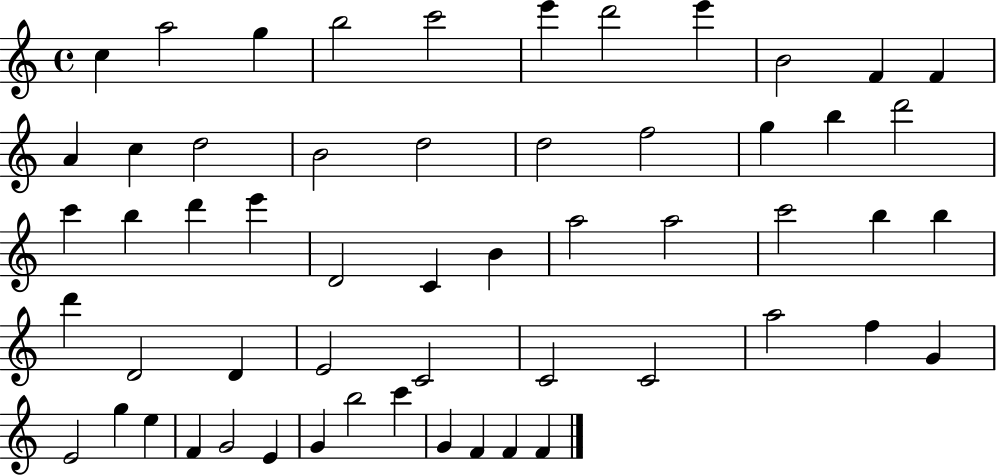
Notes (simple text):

C5/q A5/h G5/q B5/h C6/h E6/q D6/h E6/q B4/h F4/q F4/q A4/q C5/q D5/h B4/h D5/h D5/h F5/h G5/q B5/q D6/h C6/q B5/q D6/q E6/q D4/h C4/q B4/q A5/h A5/h C6/h B5/q B5/q D6/q D4/h D4/q E4/h C4/h C4/h C4/h A5/h F5/q G4/q E4/h G5/q E5/q F4/q G4/h E4/q G4/q B5/h C6/q G4/q F4/q F4/q F4/q